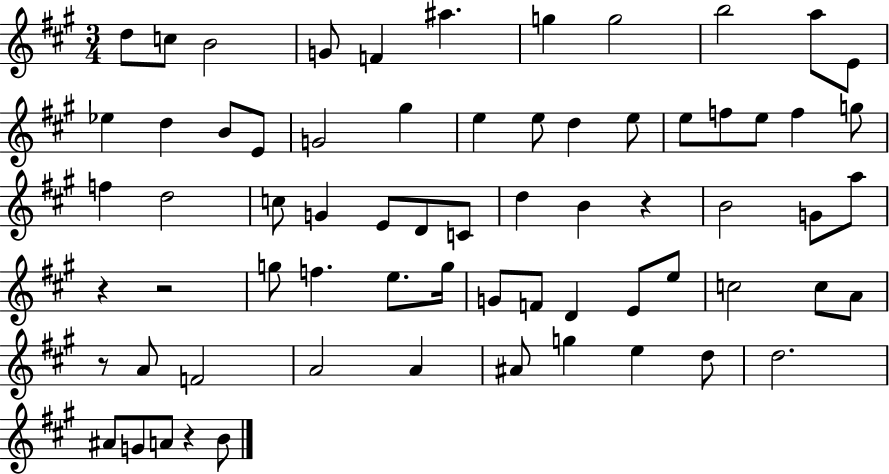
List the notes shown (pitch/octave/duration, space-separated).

D5/e C5/e B4/h G4/e F4/q A#5/q. G5/q G5/h B5/h A5/e E4/e Eb5/q D5/q B4/e E4/e G4/h G#5/q E5/q E5/e D5/q E5/e E5/e F5/e E5/e F5/q G5/e F5/q D5/h C5/e G4/q E4/e D4/e C4/e D5/q B4/q R/q B4/h G4/e A5/e R/q R/h G5/e F5/q. E5/e. G5/s G4/e F4/e D4/q E4/e E5/e C5/h C5/e A4/e R/e A4/e F4/h A4/h A4/q A#4/e G5/q E5/q D5/e D5/h. A#4/e G4/e A4/e R/q B4/e